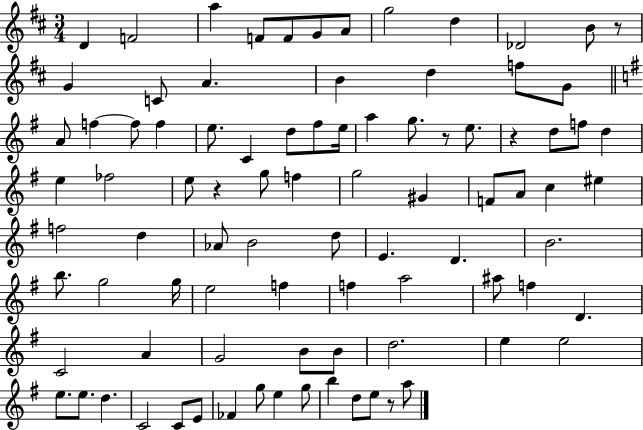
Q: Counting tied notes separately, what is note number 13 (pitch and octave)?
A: C4